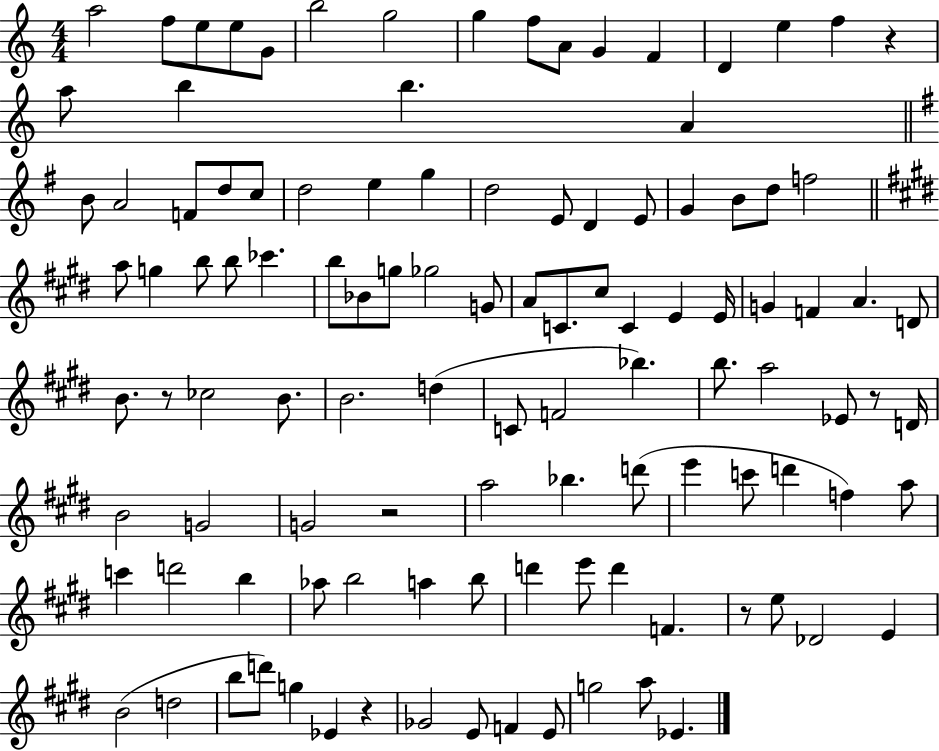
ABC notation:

X:1
T:
M:4/4
L:1/8
K:C
a4 f e e G | b4 g4 | g2 f A G2 F2 | D2 e2 f2 z2 |
a b2 b3 A2 ||
K:G
B A4 =F d c | d4 e2 g2 | d4 E D2 E | G2 B d =f4 ||
K:E
a =g2 b b _c'3 | b _B =g _g4 =G | A =C3/2 ^c =C2 E2 E/2 | =G2 =F2 A3 =D |
B3/2 z _c4 B3/2 | B6 (=d2 | =C =F4 _b3) | b3/2 a4 _E z =D/2 |
B4 =G4 | =G4 z4 | a4 _b3 (=d' | e'2 =c' =d'2 =f2) a |
=c'2 =d'4 b2 | _a b4 =a2 b | =d'2 e' =d'2 =F3 | z e _D4 E2 |
(B4 =d4 | b =d') =g2 _E2 z2 | _G4 E =F2 E | =g4 a _E3 |]